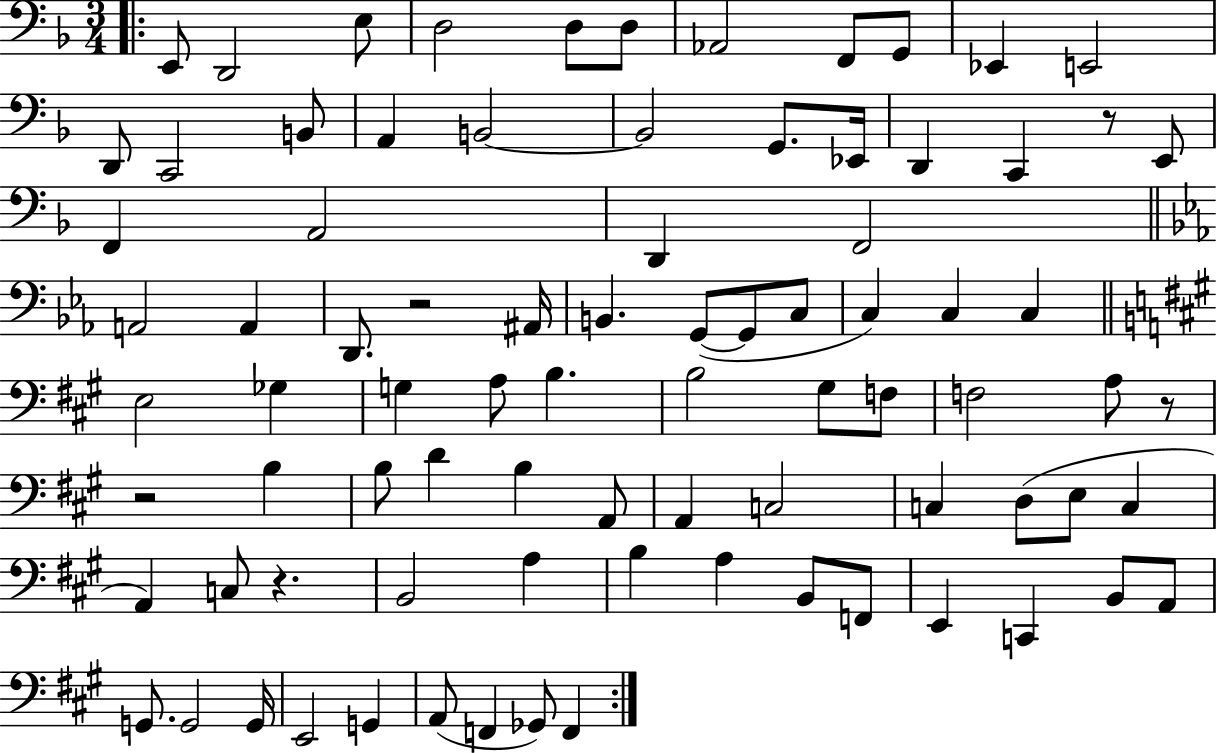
E2/e D2/h E3/e D3/h D3/e D3/e Ab2/h F2/e G2/e Eb2/q E2/h D2/e C2/h B2/e A2/q B2/h B2/h G2/e. Eb2/s D2/q C2/q R/e E2/e F2/q A2/h D2/q F2/h A2/h A2/q D2/e. R/h A#2/s B2/q. G2/e G2/e C3/e C3/q C3/q C3/q E3/h Gb3/q G3/q A3/e B3/q. B3/h G#3/e F3/e F3/h A3/e R/e R/h B3/q B3/e D4/q B3/q A2/e A2/q C3/h C3/q D3/e E3/e C3/q A2/q C3/e R/q. B2/h A3/q B3/q A3/q B2/e F2/e E2/q C2/q B2/e A2/e G2/e. G2/h G2/s E2/h G2/q A2/e F2/q Gb2/e F2/q